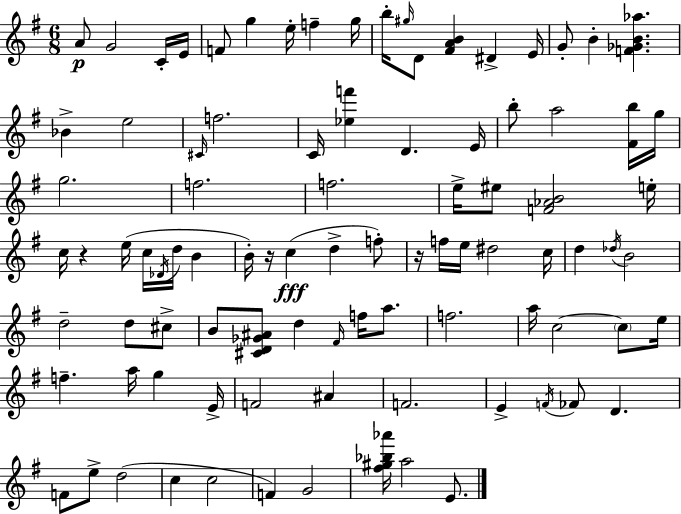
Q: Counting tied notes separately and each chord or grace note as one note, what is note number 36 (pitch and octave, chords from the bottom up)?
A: [F4,Ab4,B4]